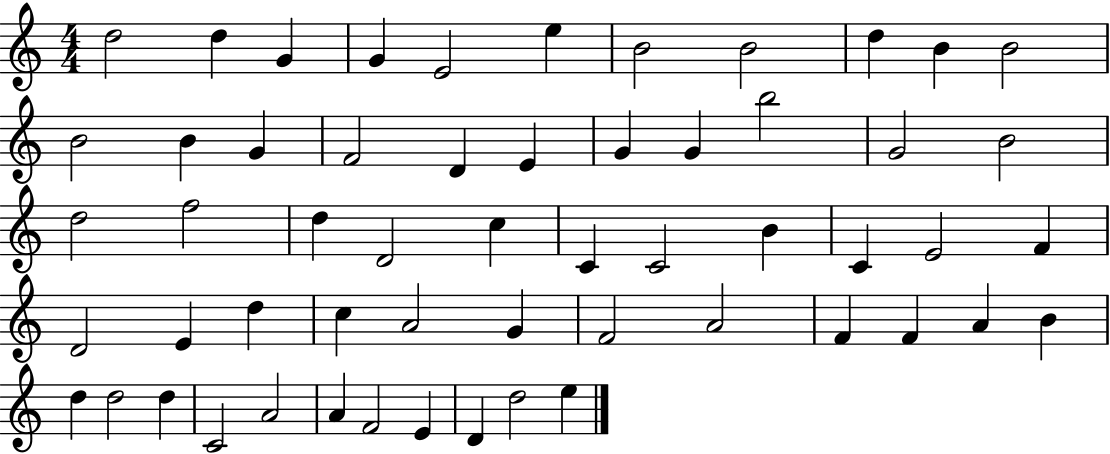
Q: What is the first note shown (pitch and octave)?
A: D5